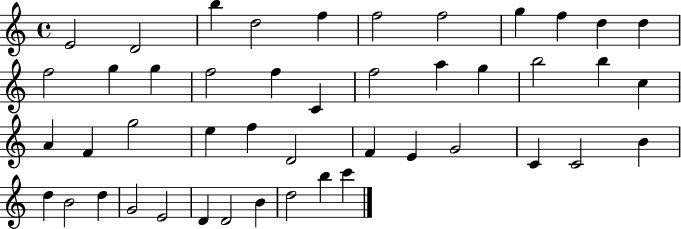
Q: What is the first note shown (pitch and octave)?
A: E4